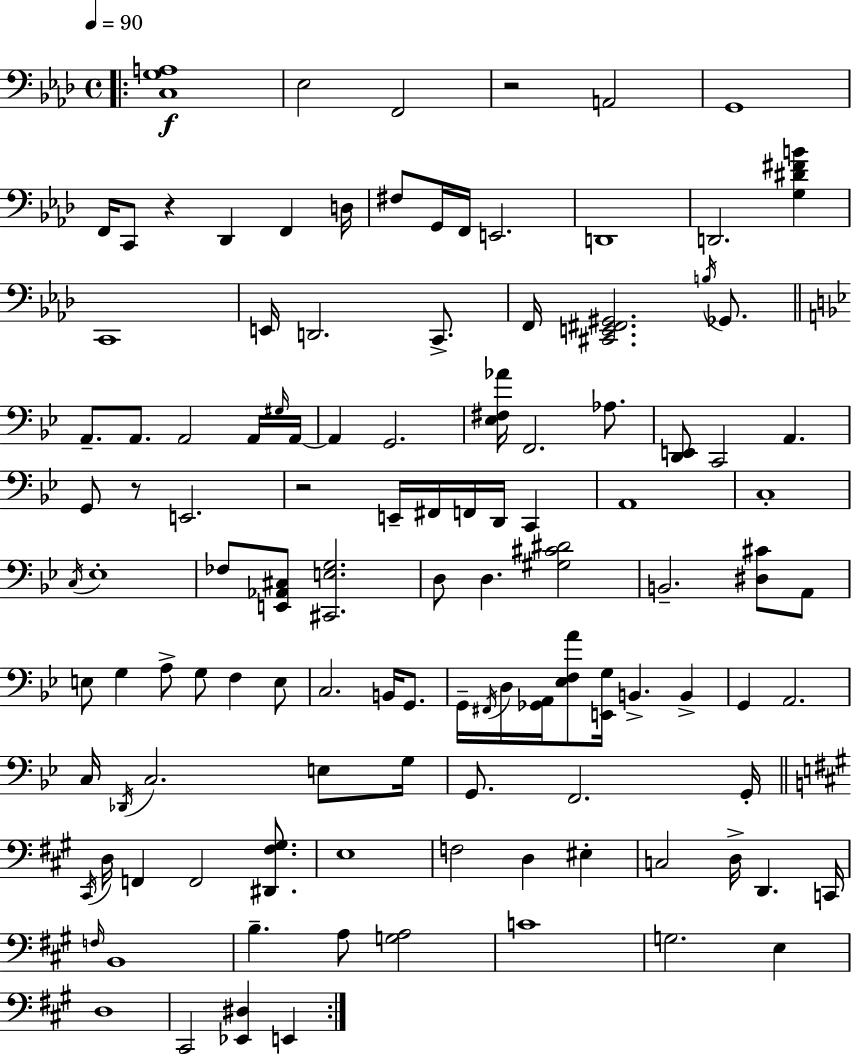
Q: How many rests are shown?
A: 4